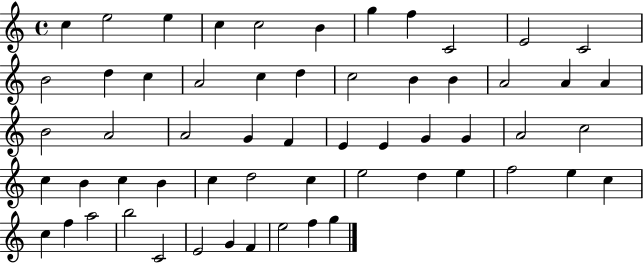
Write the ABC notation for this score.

X:1
T:
M:C
L:1/8
K:C
c2 e4 e2 | c2 c4 B2 | g2 f2 C4 | E4 C4 |
B4 d2 c2 | A4 c2 d2 | c4 B2 B2 | A4 A2 A2 |
B4 A4 | A4 G2 F2 | E2 E2 G2 G2 | A4 c4 |
c2 B2 c2 B2 | c2 d4 c2 | e4 d2 e2 | f4 e2 c2 |
c2 f2 a4 | b4 C4 | E4 G2 F2 | e4 f2 g2 |]